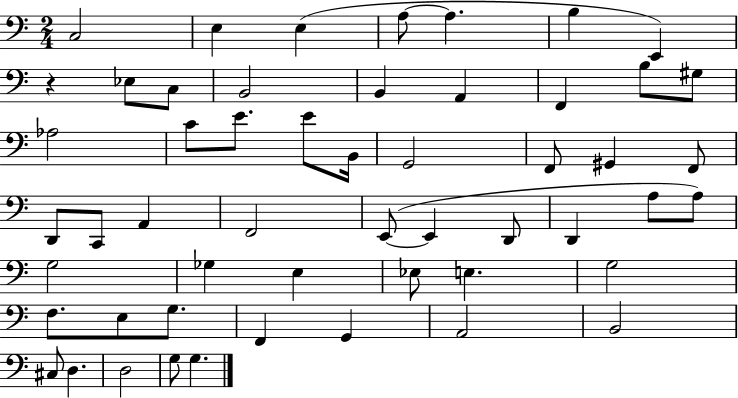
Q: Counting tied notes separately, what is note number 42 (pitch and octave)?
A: E3